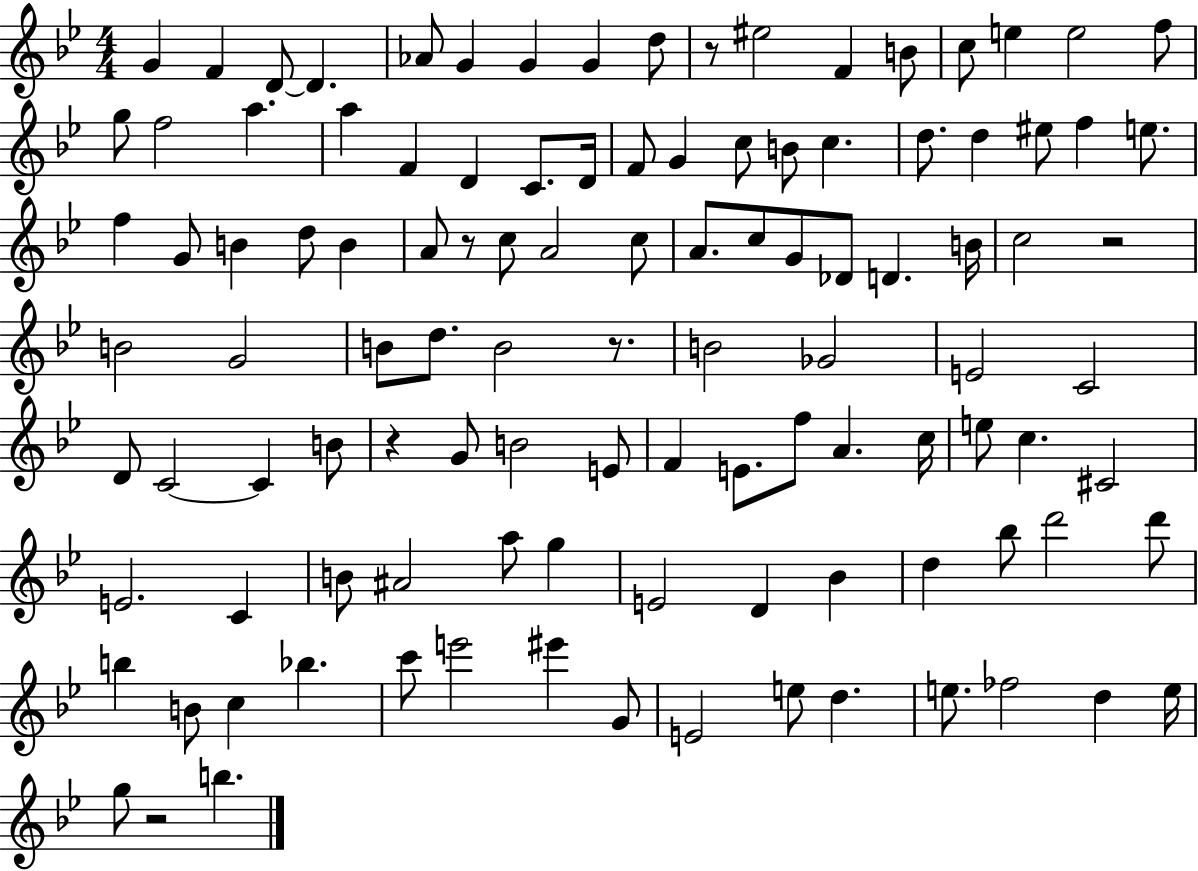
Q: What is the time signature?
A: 4/4